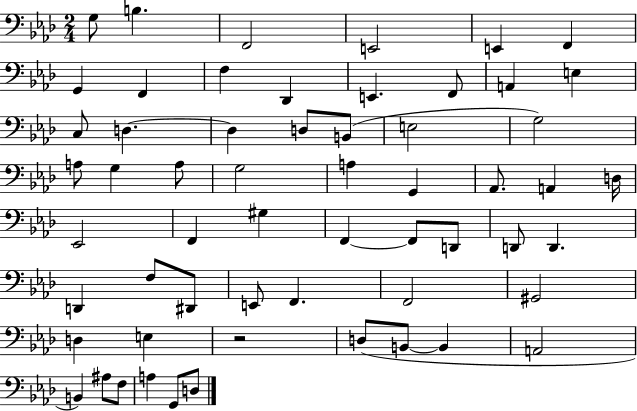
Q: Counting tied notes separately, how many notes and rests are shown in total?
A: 58